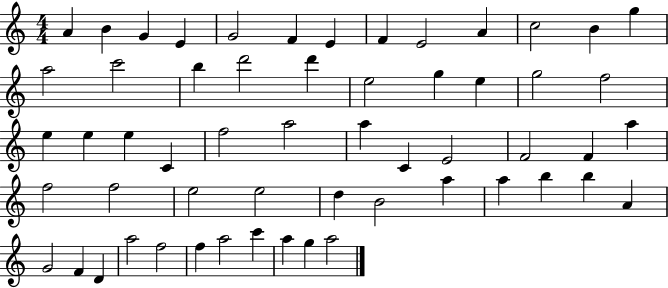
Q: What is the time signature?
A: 4/4